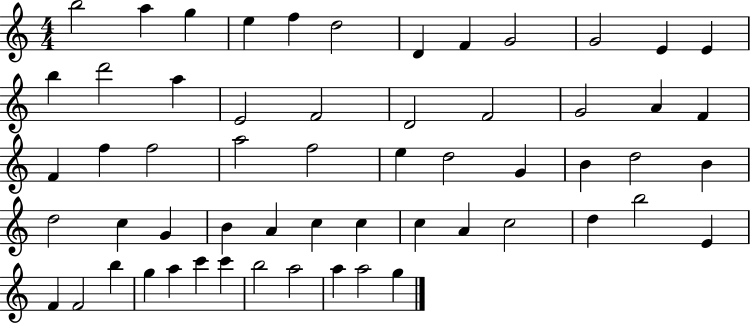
{
  \clef treble
  \numericTimeSignature
  \time 4/4
  \key c \major
  b''2 a''4 g''4 | e''4 f''4 d''2 | d'4 f'4 g'2 | g'2 e'4 e'4 | \break b''4 d'''2 a''4 | e'2 f'2 | d'2 f'2 | g'2 a'4 f'4 | \break f'4 f''4 f''2 | a''2 f''2 | e''4 d''2 g'4 | b'4 d''2 b'4 | \break d''2 c''4 g'4 | b'4 a'4 c''4 c''4 | c''4 a'4 c''2 | d''4 b''2 e'4 | \break f'4 f'2 b''4 | g''4 a''4 c'''4 c'''4 | b''2 a''2 | a''4 a''2 g''4 | \break \bar "|."
}